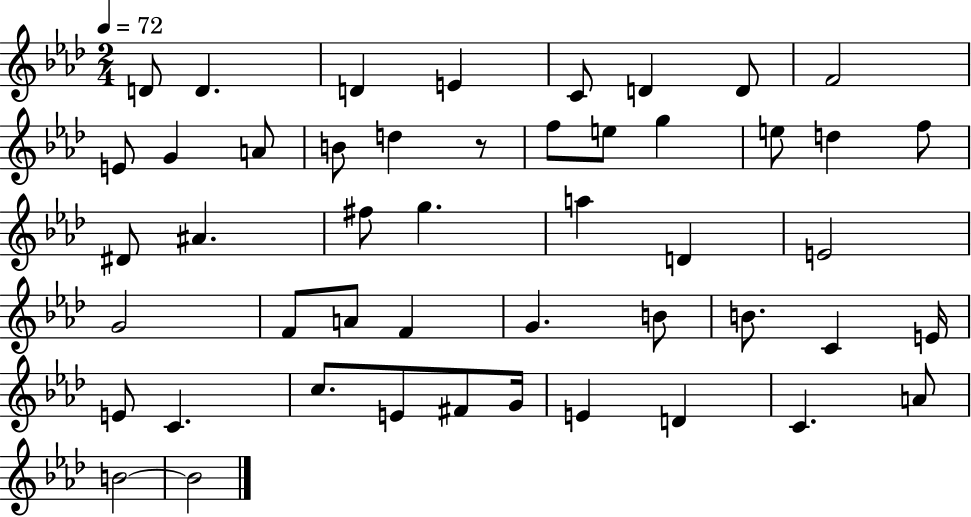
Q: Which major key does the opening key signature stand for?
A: Ab major